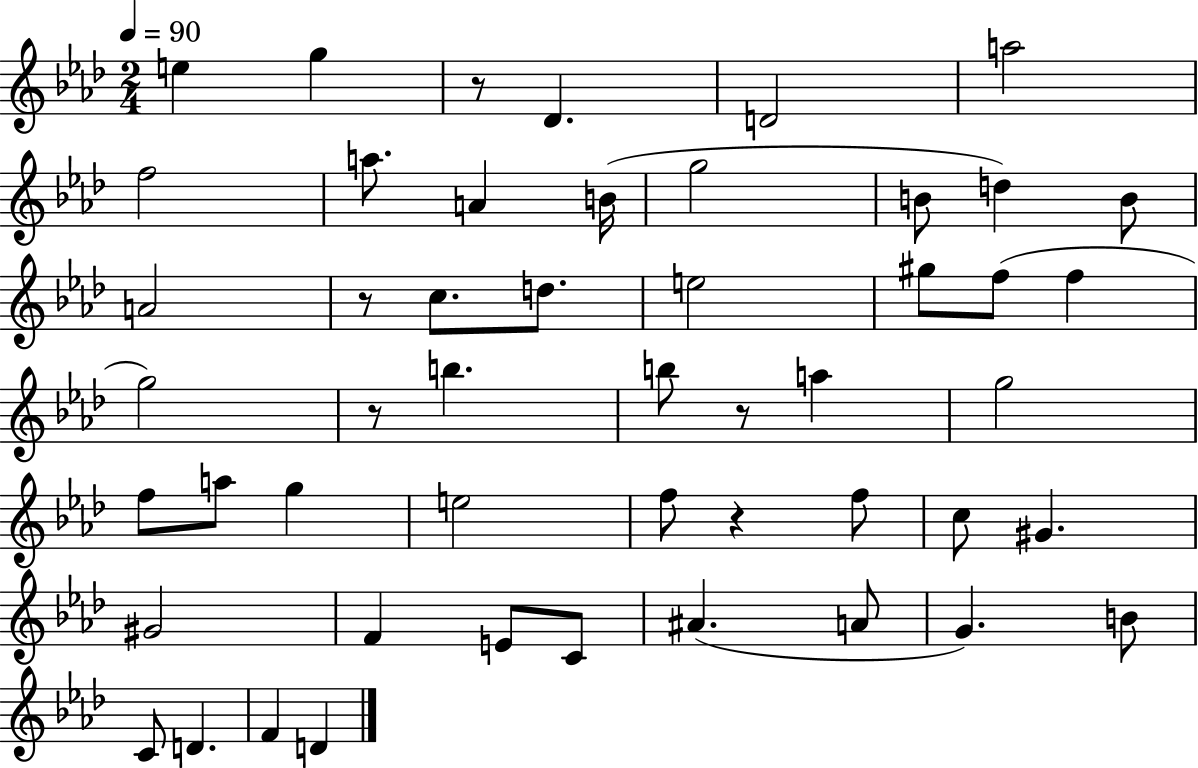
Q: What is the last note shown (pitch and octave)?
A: D4